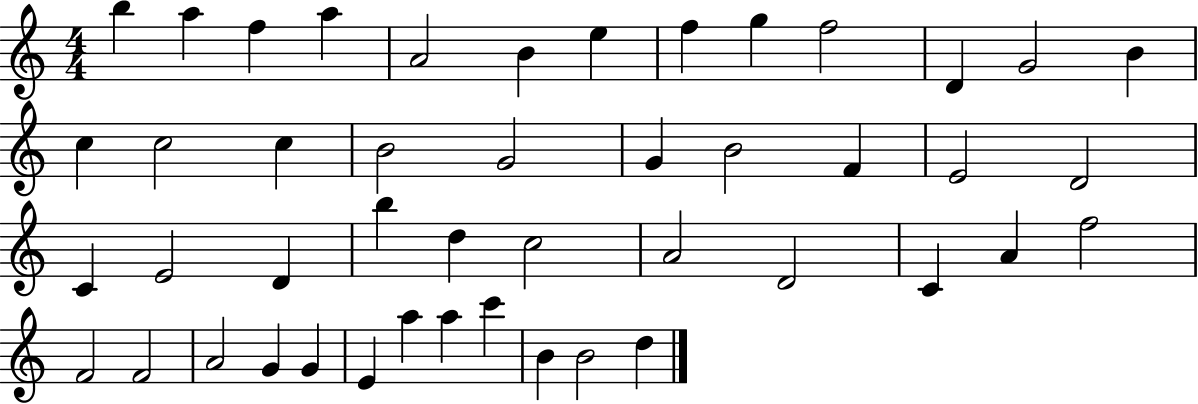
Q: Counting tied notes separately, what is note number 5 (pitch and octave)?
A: A4